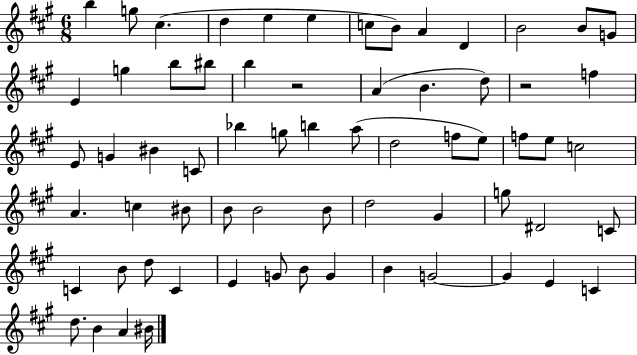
{
  \clef treble
  \numericTimeSignature
  \time 6/8
  \key a \major
  b''4 g''8 cis''4.( | d''4 e''4 e''4 | c''8 b'8) a'4 d'4 | b'2 b'8 g'8 | \break e'4 g''4 b''8 bis''8 | b''4 r2 | a'4( b'4. d''8) | r2 f''4 | \break e'8 g'4 bis'4 c'8 | bes''4 g''8 b''4 a''8( | d''2 f''8 e''8) | f''8 e''8 c''2 | \break a'4. c''4 bis'8 | b'8 b'2 b'8 | d''2 gis'4 | g''8 dis'2 c'8 | \break c'4 b'8 d''8 c'4 | e'4 g'8 b'8 g'4 | b'4 g'2~ | g'4 e'4 c'4 | \break d''8. b'4 a'4 bis'16 | \bar "|."
}